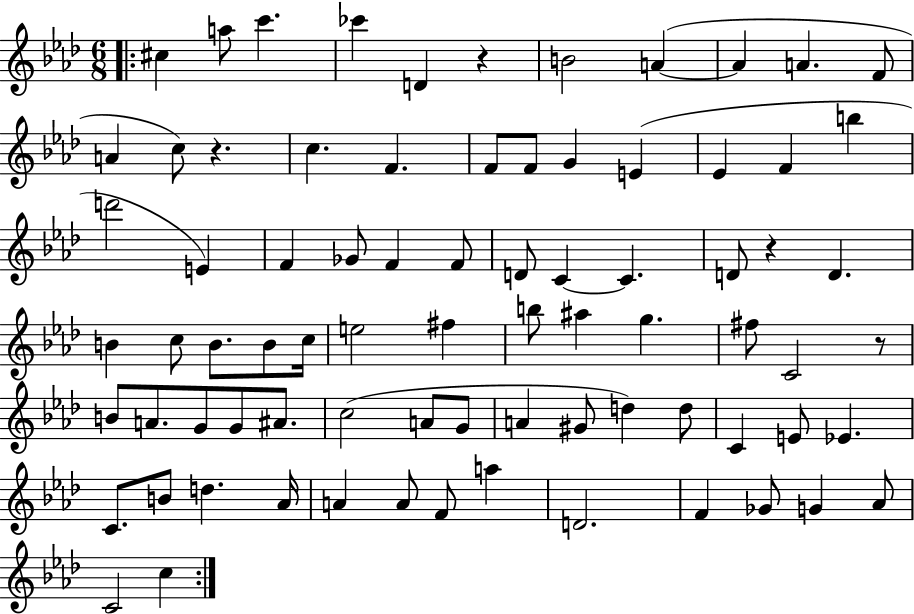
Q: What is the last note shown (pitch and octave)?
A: C5